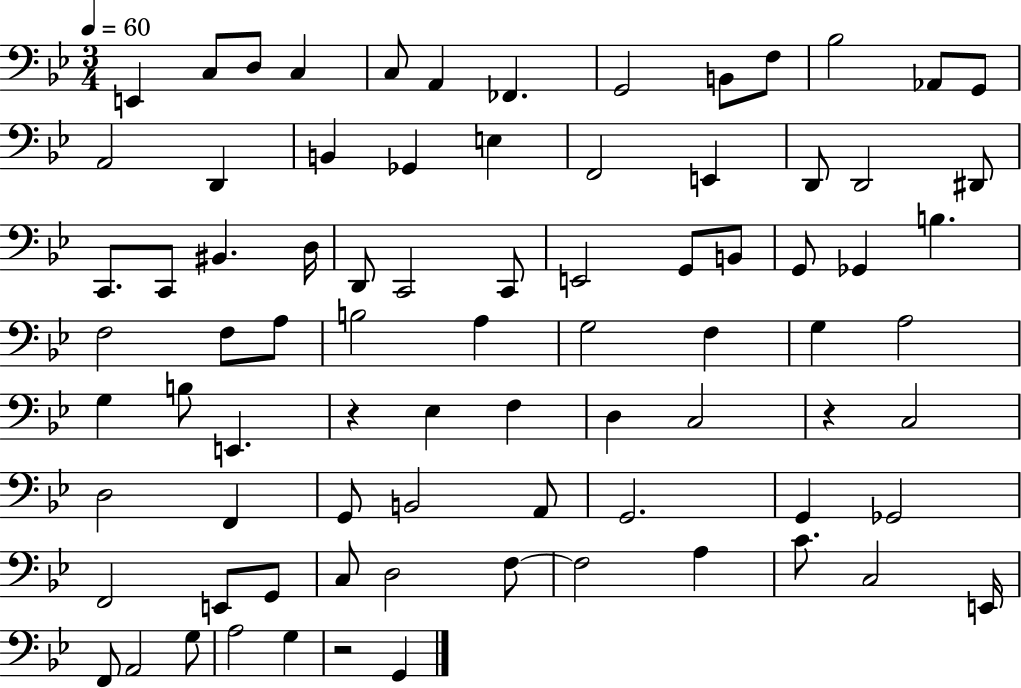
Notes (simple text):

E2/q C3/e D3/e C3/q C3/e A2/q Fb2/q. G2/h B2/e F3/e Bb3/h Ab2/e G2/e A2/h D2/q B2/q Gb2/q E3/q F2/h E2/q D2/e D2/h D#2/e C2/e. C2/e B#2/q. D3/s D2/e C2/h C2/e E2/h G2/e B2/e G2/e Gb2/q B3/q. F3/h F3/e A3/e B3/h A3/q G3/h F3/q G3/q A3/h G3/q B3/e E2/q. R/q Eb3/q F3/q D3/q C3/h R/q C3/h D3/h F2/q G2/e B2/h A2/e G2/h. G2/q Gb2/h F2/h E2/e G2/e C3/e D3/h F3/e F3/h A3/q C4/e. C3/h E2/s F2/e A2/h G3/e A3/h G3/q R/h G2/q